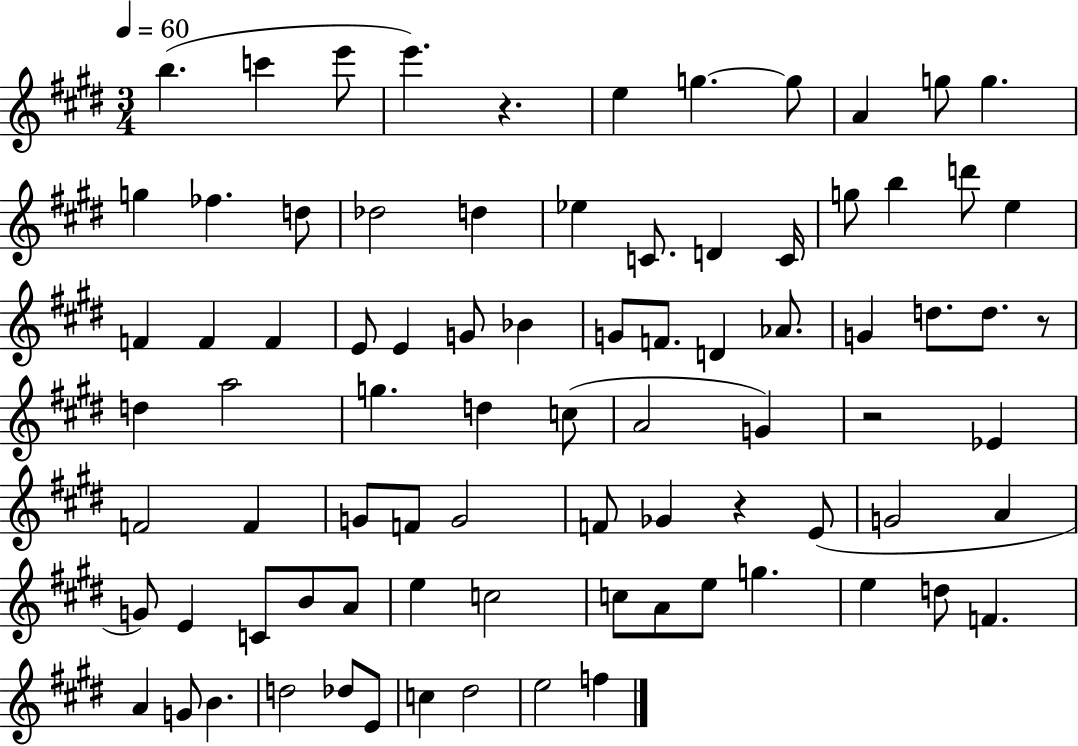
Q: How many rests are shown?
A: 4